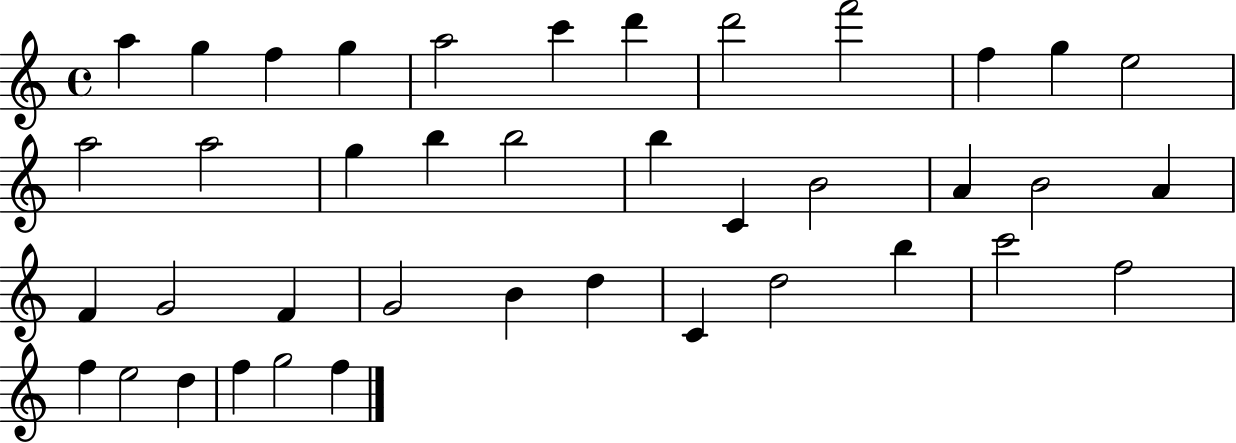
X:1
T:
M:C
L:1/8
K:C
a2 g2 f2 g2 | a4 c'2 d'2 | d'4 f'4 | f2 g2 e4 |
a4 a4 | g2 b2 b4 | b2 C2 B4 | A2 B4 A2 |
F2 G4 F2 | G4 B2 d2 | C2 d4 b2 | c'4 f4 |
f2 e4 d2 | f2 g4 f2 |]